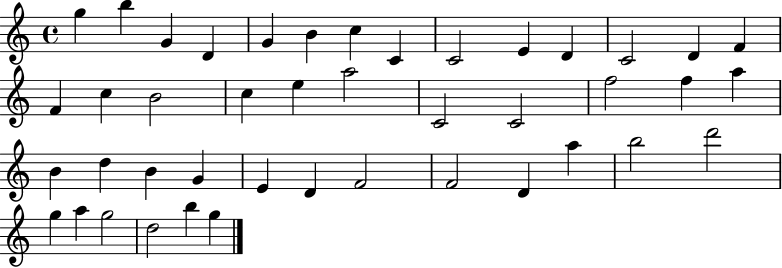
G5/q B5/q G4/q D4/q G4/q B4/q C5/q C4/q C4/h E4/q D4/q C4/h D4/q F4/q F4/q C5/q B4/h C5/q E5/q A5/h C4/h C4/h F5/h F5/q A5/q B4/q D5/q B4/q G4/q E4/q D4/q F4/h F4/h D4/q A5/q B5/h D6/h G5/q A5/q G5/h D5/h B5/q G5/q